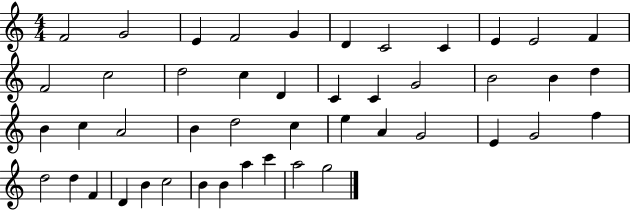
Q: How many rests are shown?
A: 0